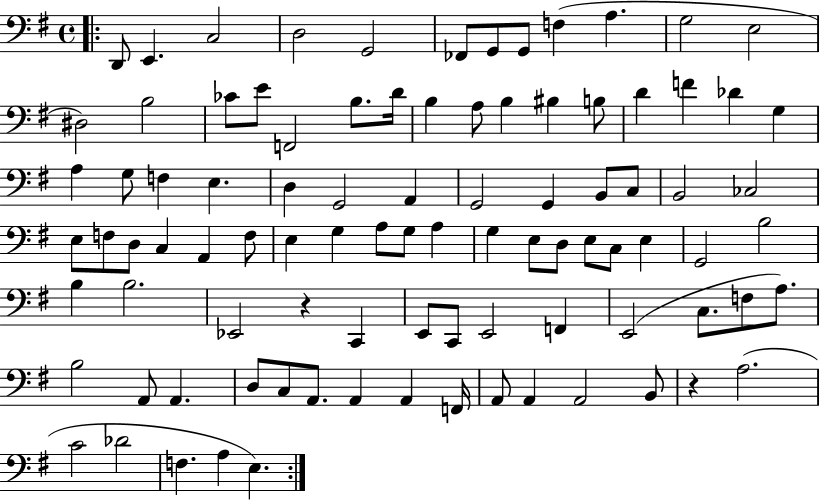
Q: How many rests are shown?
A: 2